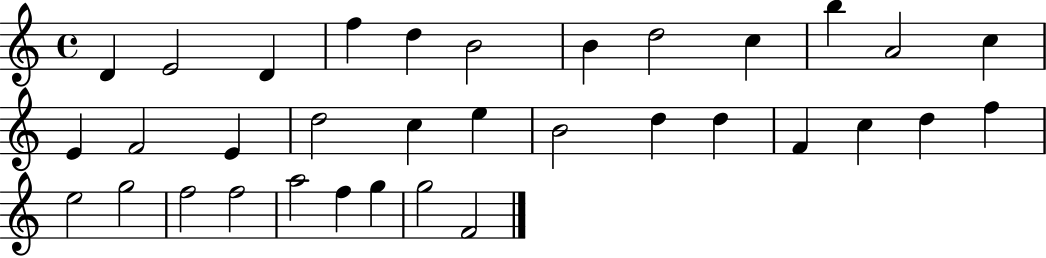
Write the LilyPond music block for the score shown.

{
  \clef treble
  \time 4/4
  \defaultTimeSignature
  \key c \major
  d'4 e'2 d'4 | f''4 d''4 b'2 | b'4 d''2 c''4 | b''4 a'2 c''4 | \break e'4 f'2 e'4 | d''2 c''4 e''4 | b'2 d''4 d''4 | f'4 c''4 d''4 f''4 | \break e''2 g''2 | f''2 f''2 | a''2 f''4 g''4 | g''2 f'2 | \break \bar "|."
}